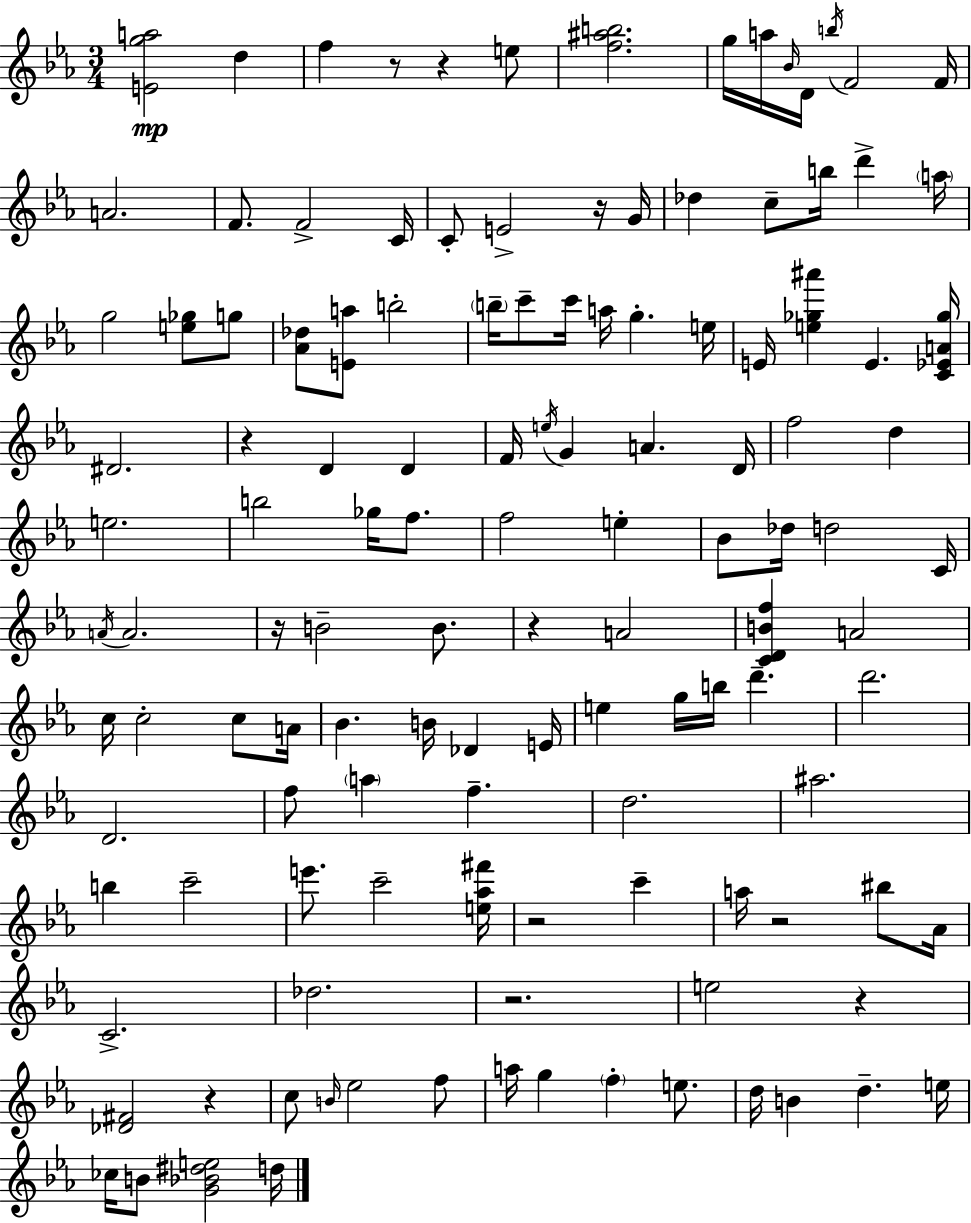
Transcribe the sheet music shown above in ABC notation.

X:1
T:
M:3/4
L:1/8
K:Eb
!mp![=Eg=a]4 d2 | f2 z z2 =e | [f^a=b]6 | g/2 =a/2 {B/2} D/2 {/=b/2} F4 F/2 |
=A6 | F3/2 !accent!F4 C/2 | .C !accent!=E4 z/2 G/2 | _d2 !tenuto!c =b/2 !accent!=d'2 =a/2 |
g4 [=e_g] =g | [A_d] [=E=a] .=b4 | !tenuto!=b/2 !tenuto!c' c'/2 =a/2 .g3 =e/2 | =E/2 [=e_g^a']2 =E3 [C_E=A_g]/2 |
^D6 | z2 D2 D2 | F/2 {/=e/2} G2 =A3 D/2 | f4 d2 |
=e6 | =b4 _g/2 f3/2 | f4 .=e2 | B _d/2 =d4 C/2 |
{/=A/2} =A6 | z/2 !tenuto!=B4 =B3/2 | z2 =A4 | [CD=Bf]2 =A4 |
c/2 .c4 c =A/2 | B3 =B/2 _D2 =E/2 | =e2 g/2 =b/2 !tenuto!d'3 | d'6 |
D6 | f =a2 !tenuto!f3 | d6 | ^a6 |
=b2 !tenuto!c'4 | =e'3/2 !tenuto!c'4 [=ea^f']/2 | z4 !tenuto!c'2 | =a/2 z4 ^b _A/2 |
!accent!C6 | _d6 | z6 | =e4 z2 |
[_D^F]4 z2 | c {=B/2} e4 f | =a/2 g2 .f2 =e3/2 | d/2 =B2 !tenuto!d3 =e/2 |
_c/2 =B [G_B^d=e]4 =d/2 |]